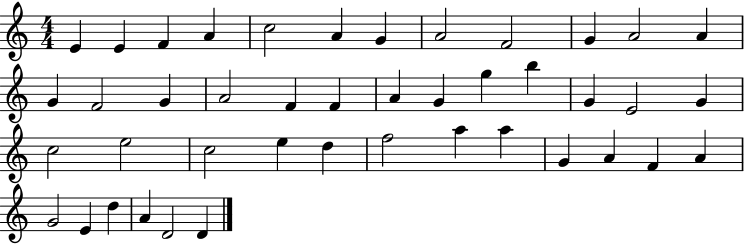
{
  \clef treble
  \numericTimeSignature
  \time 4/4
  \key c \major
  e'4 e'4 f'4 a'4 | c''2 a'4 g'4 | a'2 f'2 | g'4 a'2 a'4 | \break g'4 f'2 g'4 | a'2 f'4 f'4 | a'4 g'4 g''4 b''4 | g'4 e'2 g'4 | \break c''2 e''2 | c''2 e''4 d''4 | f''2 a''4 a''4 | g'4 a'4 f'4 a'4 | \break g'2 e'4 d''4 | a'4 d'2 d'4 | \bar "|."
}